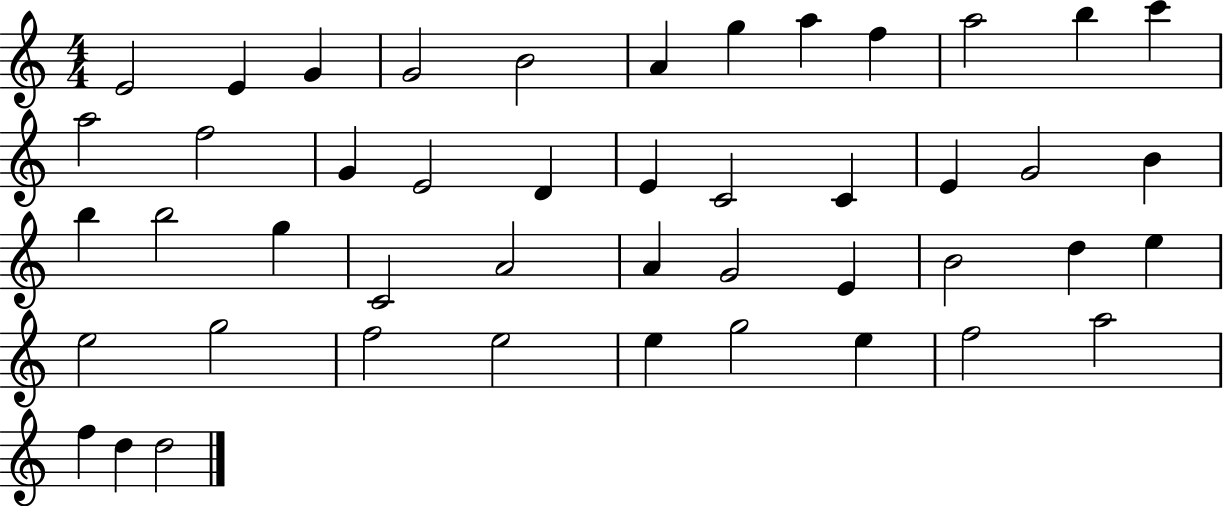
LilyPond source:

{
  \clef treble
  \numericTimeSignature
  \time 4/4
  \key c \major
  e'2 e'4 g'4 | g'2 b'2 | a'4 g''4 a''4 f''4 | a''2 b''4 c'''4 | \break a''2 f''2 | g'4 e'2 d'4 | e'4 c'2 c'4 | e'4 g'2 b'4 | \break b''4 b''2 g''4 | c'2 a'2 | a'4 g'2 e'4 | b'2 d''4 e''4 | \break e''2 g''2 | f''2 e''2 | e''4 g''2 e''4 | f''2 a''2 | \break f''4 d''4 d''2 | \bar "|."
}